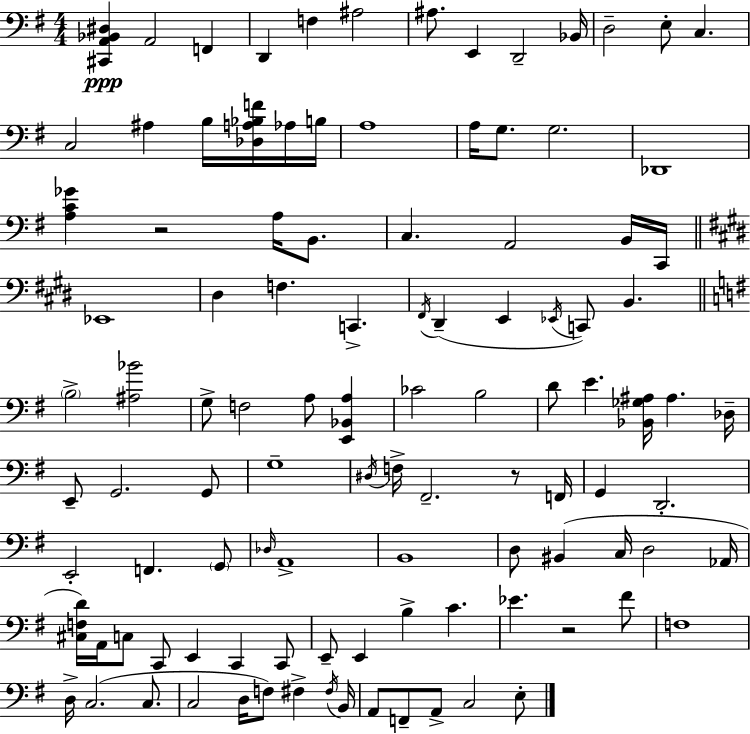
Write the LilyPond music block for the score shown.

{
  \clef bass
  \numericTimeSignature
  \time 4/4
  \key e \minor
  <cis, a, bes, dis>4\ppp a,2 f,4 | d,4 f4 ais2 | ais8. e,4 d,2-- bes,16 | d2-- e8-. c4. | \break c2 ais4 b16 <des a bes f'>16 aes16 b16 | a1 | a16 g8. g2. | des,1 | \break <a c' ges'>4 r2 a16 b,8. | c4. a,2 b,16 c,16 | \bar "||" \break \key e \major ees,1 | dis4 f4. c,4.-> | \acciaccatura { fis,16 } dis,4--( e,4 \acciaccatura { ees,16 } c,8) b,4. | \bar "||" \break \key g \major \parenthesize b2-> <ais bes'>2 | g8-> f2 a8 <e, bes, a>4 | ces'2 b2 | d'8 e'4. <bes, ges ais>16 ais4. des16-- | \break e,8-- g,2. g,8 | g1-- | \acciaccatura { dis16 } f16-> fis,2.-- r8 f,16 | g,4 d,2.-. | \break e,2-. f,4. \parenthesize g,8 | \grace { des16 } a,1-> | b,1 | d8 bis,4( c16 d2 aes,16 | \break <cis f d'>16) a,16 c8 c,8 e,4 c,4 c,8 | e,8-- e,4 b4-> c'4. | ees'4. r2 fis'8 | f1 | \break d16-> c2.( c8. | c2 d16 f8) fis4-> \acciaccatura { fis16 } b,16 | a,8 f,8-- a,8-> c2 e8-. | \bar "|."
}